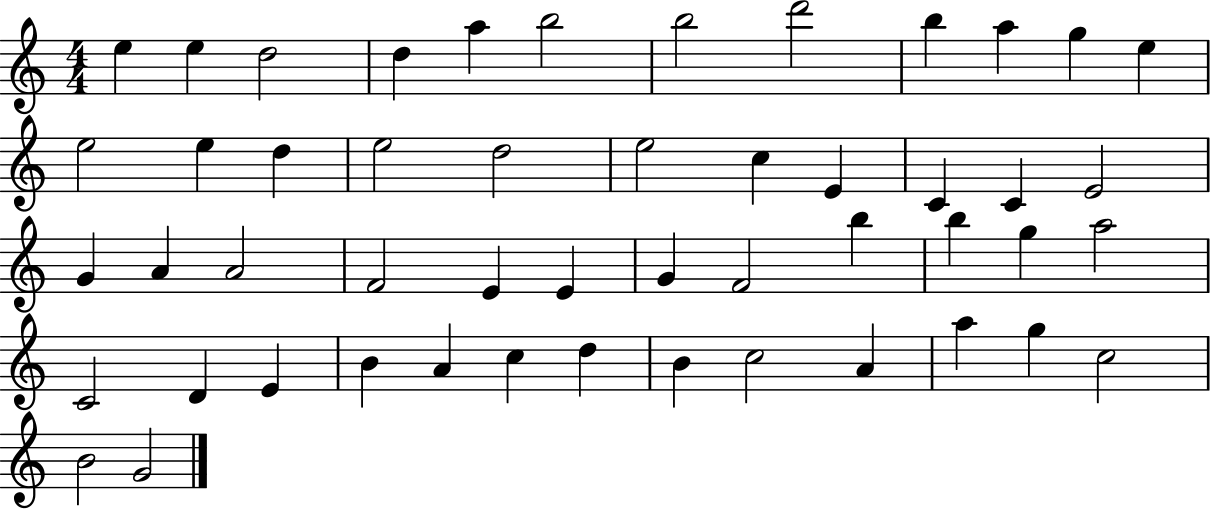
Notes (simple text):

E5/q E5/q D5/h D5/q A5/q B5/h B5/h D6/h B5/q A5/q G5/q E5/q E5/h E5/q D5/q E5/h D5/h E5/h C5/q E4/q C4/q C4/q E4/h G4/q A4/q A4/h F4/h E4/q E4/q G4/q F4/h B5/q B5/q G5/q A5/h C4/h D4/q E4/q B4/q A4/q C5/q D5/q B4/q C5/h A4/q A5/q G5/q C5/h B4/h G4/h